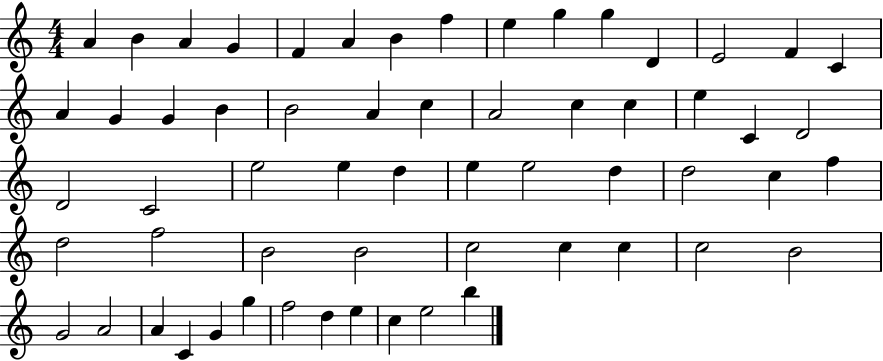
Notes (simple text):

A4/q B4/q A4/q G4/q F4/q A4/q B4/q F5/q E5/q G5/q G5/q D4/q E4/h F4/q C4/q A4/q G4/q G4/q B4/q B4/h A4/q C5/q A4/h C5/q C5/q E5/q C4/q D4/h D4/h C4/h E5/h E5/q D5/q E5/q E5/h D5/q D5/h C5/q F5/q D5/h F5/h B4/h B4/h C5/h C5/q C5/q C5/h B4/h G4/h A4/h A4/q C4/q G4/q G5/q F5/h D5/q E5/q C5/q E5/h B5/q